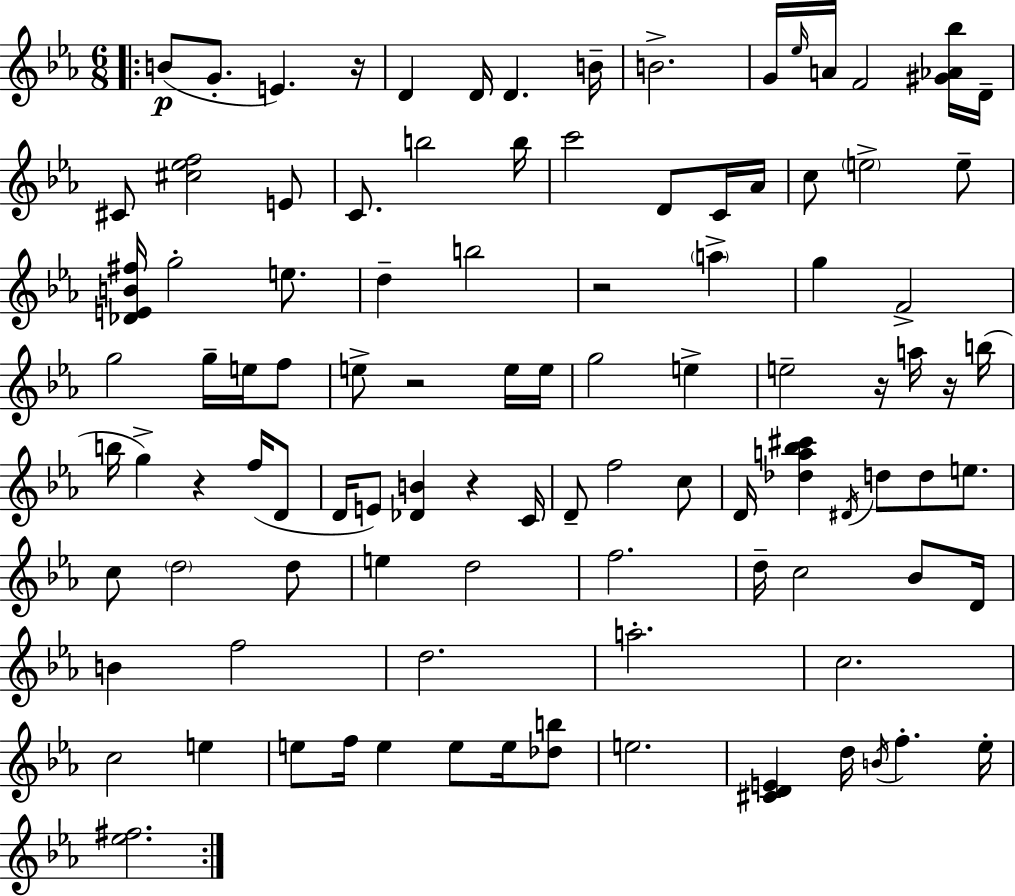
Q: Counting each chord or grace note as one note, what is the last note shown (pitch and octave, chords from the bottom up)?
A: [Eb5,F#5]